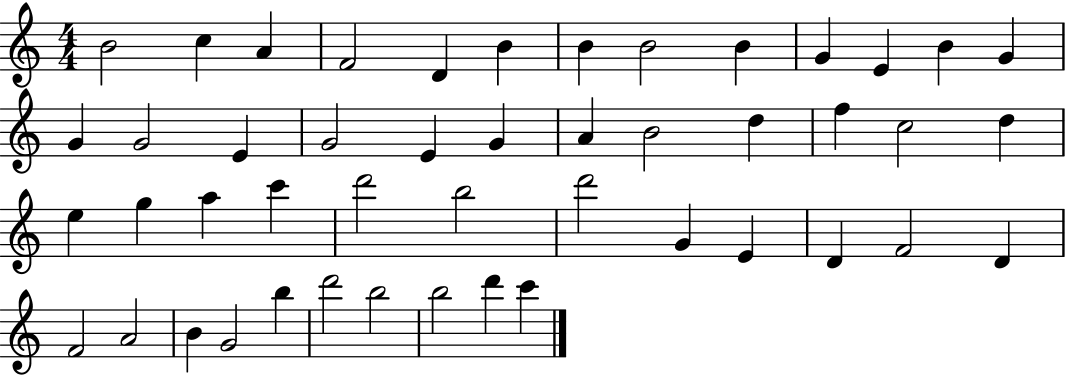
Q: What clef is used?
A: treble